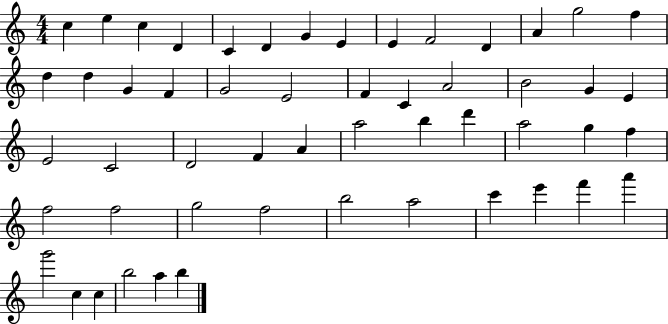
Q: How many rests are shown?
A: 0